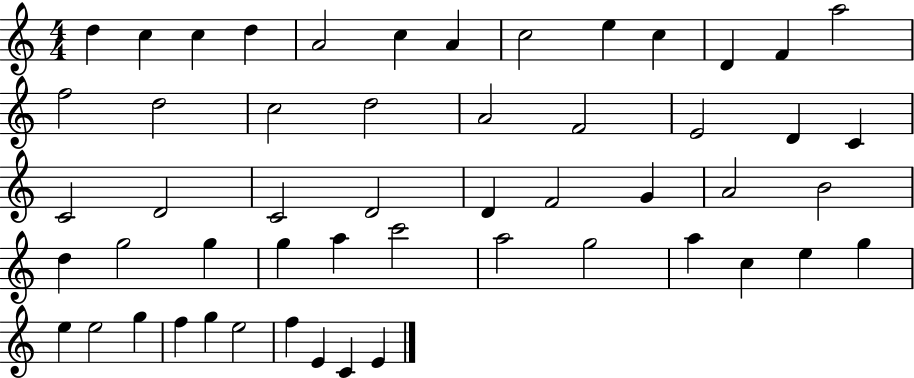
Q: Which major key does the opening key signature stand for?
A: C major